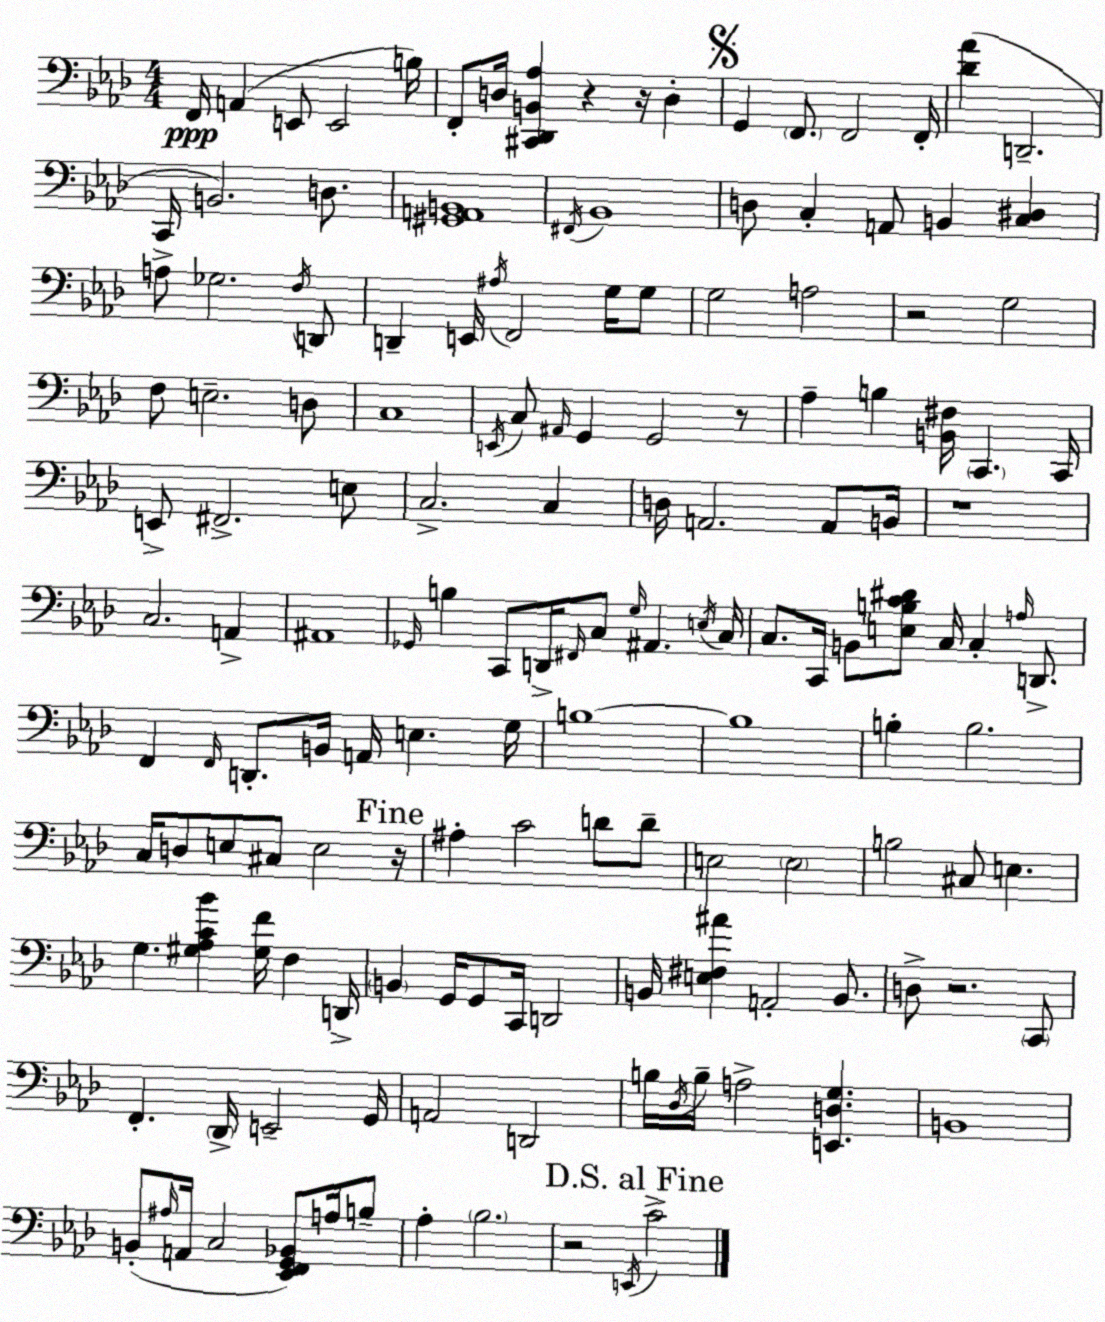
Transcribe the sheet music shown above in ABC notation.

X:1
T:
M:4/4
L:1/8
K:Fm clef=bass
!ppp!F,,/2 (=A,,2 =E,, =E,,4 =B,/2) | .F,, =D,/2 [^C,,_D,,=B,,A,]2 z2 z/2 .=D,2 !segno!| G,,2 F,,3/2 F,,4 .F,,/2 | ([DA]2 !tenuto!=D,,6 |
C,,/2 =B,,6) =D,3/2 | [^G,,=A,,=B,,]8 | {/^F,,/2} B,,8 | =D, .C,2 =A,, =B,,2 [C,^D,]2 |
!accent!=A, _G,6 {/F,/2} =D,, | !tenuto!=D,,2 =E,,/2 {/^A,/2} F,,4 G,/2 G, | G,4 =A,4 | z4 G,4 |
F, !tenuto!=E,6 =D, | C,8 | {/=E,,/2} C, {^A,,/2} G,,2 G,,4 z | !tenuto!A,2 =B,2 [=B,,^F,]/2 C,,3 C,,/2 |
!accent!=E,, !accent!^F,,6 =E, | !accent!C,6 C,2 | =D,/2 =A,,6 =A,, =B,,/2 | z8 |
C,6 !accent!=A,,2 | ^A,,8 | {_G,,/2} =B,2 C,, !accent!=D,,/2 {^F,,/2} C, {=G,/2} ^A,,3 {/=E,/2} C,/2 | C,3/2 C,,/2 =B,, [=E,=B,C^D] C,/2 .C,2 {=A,/2} !accent!=D,,3/2 |
F,,2 {F,,/2} .=D,,3/2 =B,,/2 =A,,/2 =E,3 G,/2 | =B,8- | =B,8 | .=B,2 =B,6 |
C,/2 =D, =E, ^C, =E,4 z/2 "^Fine"| .^A,2 C4 =D !tenuto!=D | =E,4 =E,4 | =B,4 ^C, =E,3 |
G,3 [^G,A,CB]2 [^G,F]/2 F,2 !accent!=D,,/2 | =B,,2 G,,/2 G,, C,,/2 =D,,4 | =B,,/2 [=E,^F,^A]2 .=A,,4 =B,,3/2 | !accent!=D, z6 C,, |
.F,,3 !accent!D,,/2 !tenuto!=E,,4 G,,/2 | =A,,4 =D,,4 | =B,/2 {/D,/2} !tenuto!=B,/2 !accent!=A,4 [=E,,=D,G,]3 | =B,,8 |
(.=B,, {^A,/2} =A,,/2 C,4 [E,,F,,G,,_B,,]) =A,/2 !tenuto!=B, | .A,2 B,6 | z4 {/=E,,/2} !accent!C4 "^D.S. al Fine"|]